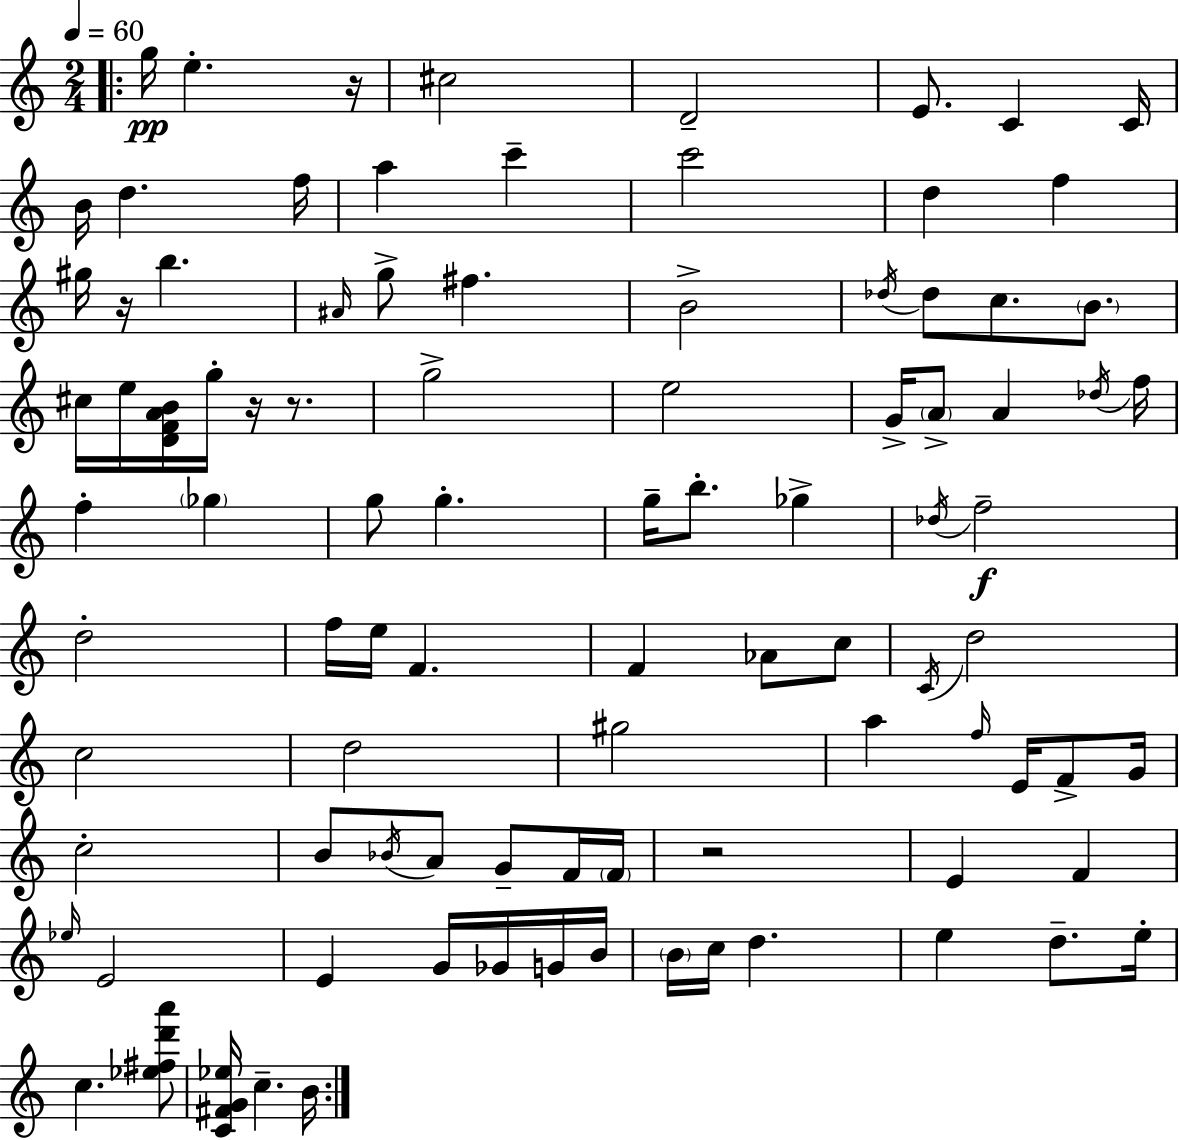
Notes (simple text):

G5/s E5/q. R/s C#5/h D4/h E4/e. C4/q C4/s B4/s D5/q. F5/s A5/q C6/q C6/h D5/q F5/q G#5/s R/s B5/q. {A#4/s} G5/e F#5/q. B4/h {Db5/s} Db5/e C5/e. B4/e. C#5/s E5/s [D4,F4,A4,B4]/s G5/s R/s R/e. G5/h E5/h G4/s A4/e A4/q {Db5/s} F5/s F5/q Gb5/q G5/e G5/q. G5/s B5/e. Gb5/q {Db5/s} F5/h D5/h F5/s E5/s F4/q. F4/q Ab4/e C5/e {C4/s} D5/h C5/h D5/h G#5/h A5/q {F5/s} E4/s F4/e G4/s C5/h B4/e {Bb4/s} A4/e G4/e F4/s F4/s R/h E4/q F4/q {Eb5/s} E4/h E4/q G4/s Gb4/s G4/s B4/s B4/s C5/s D5/q. E5/q D5/e. E5/s C5/q. [Eb5,F#5,D6,A6]/e [C4,F#4,G4,Eb5]/s C5/q. B4/s